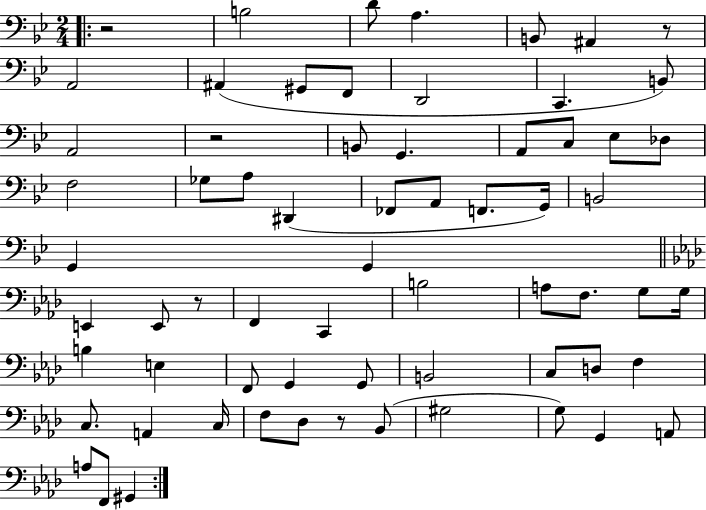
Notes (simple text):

R/h B3/h D4/e A3/q. B2/e A#2/q R/e A2/h A#2/q G#2/e F2/e D2/h C2/q. B2/e A2/h R/h B2/e G2/q. A2/e C3/e Eb3/e Db3/e F3/h Gb3/e A3/e D#2/q Fb2/e A2/e F2/e. G2/s B2/h G2/q G2/q E2/q E2/e R/e F2/q C2/q B3/h A3/e F3/e. G3/e G3/s B3/q E3/q F2/e G2/q G2/e B2/h C3/e D3/e F3/q C3/e. A2/q C3/s F3/e Db3/e R/e Bb2/e G#3/h G3/e G2/q A2/e A3/e F2/e G#2/q